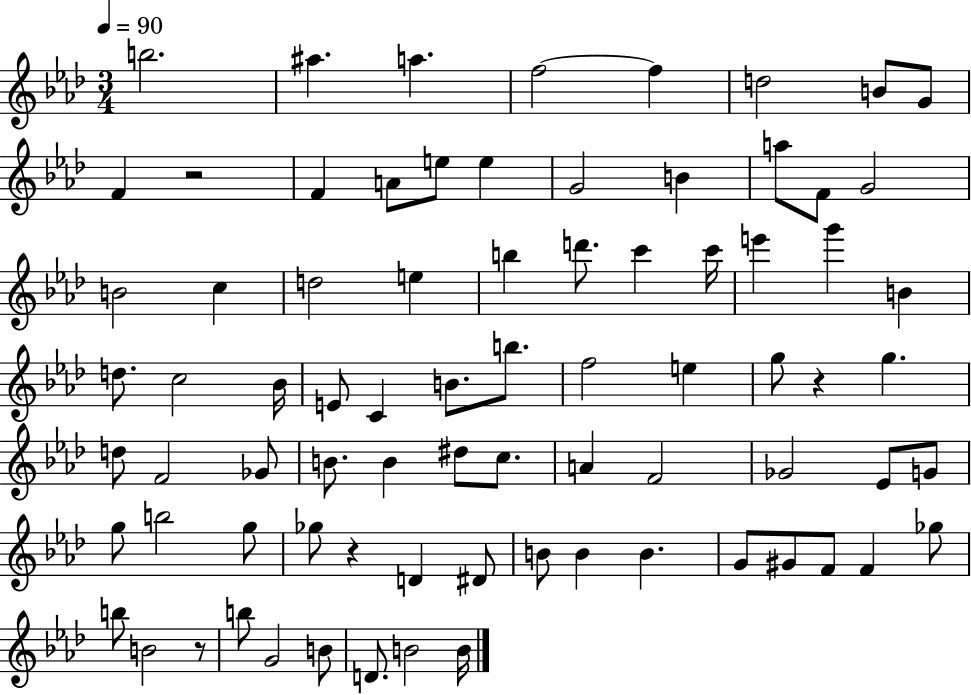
X:1
T:
M:3/4
L:1/8
Q:1/4=90
K:Ab
=b6 | ^a3 =a3 | f4- f2 | =d4 =B G |
F2 z4 | F2 =A =e =e2 | G4 =B2 | =a F G4 |
=B4 c2 | =d4 =e2 | =b2 =d'3/2 c'2 c'/2 | =e'2 g'2 =B2 |
=d3/2 c4 B/2 | =E C2 =B3/2 =b3/2 | f4 =e2 | g z2 g3 |
=d F4 _G | =B3/2 =B2 ^d c3/2 | =A2 F4 | _G4 E =G |
g =b4 g | _g z2 =D2 ^D | =B =B2 =B3 | G ^G F F2 _g |
=b =B4 z | =b G4 =B | =D3/2 =B4 =B/2 |]